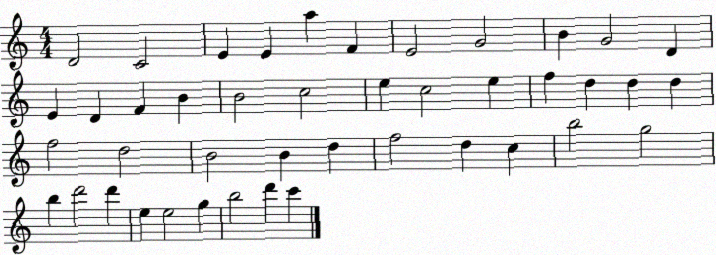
X:1
T:
M:4/4
L:1/8
K:C
D4 C4 | E2 E2 a2 F2 | E4 G4 | B2 G4 D2 |
E2 D2 F2 B2 | B4 c4 | e2 c4 e2 | f2 d2 d2 d2 |
f4 d4 | B4 B2 d2 | f4 d2 c2 | b4 g4 |
b2 d'4 d'2 | e2 e4 g2 | b4 d'2 c'2 |]